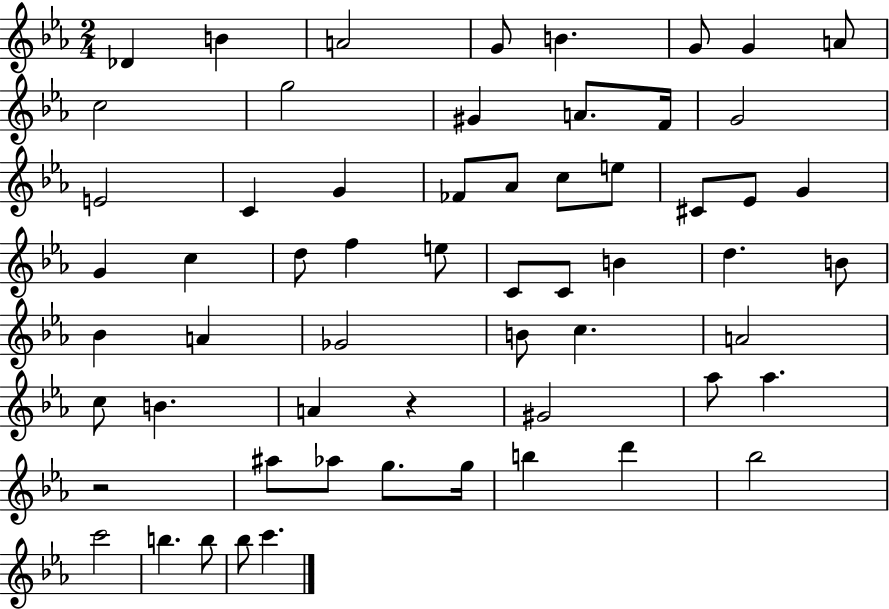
{
  \clef treble
  \numericTimeSignature
  \time 2/4
  \key ees \major
  des'4 b'4 | a'2 | g'8 b'4. | g'8 g'4 a'8 | \break c''2 | g''2 | gis'4 a'8. f'16 | g'2 | \break e'2 | c'4 g'4 | fes'8 aes'8 c''8 e''8 | cis'8 ees'8 g'4 | \break g'4 c''4 | d''8 f''4 e''8 | c'8 c'8 b'4 | d''4. b'8 | \break bes'4 a'4 | ges'2 | b'8 c''4. | a'2 | \break c''8 b'4. | a'4 r4 | gis'2 | aes''8 aes''4. | \break r2 | ais''8 aes''8 g''8. g''16 | b''4 d'''4 | bes''2 | \break c'''2 | b''4. b''8 | bes''8 c'''4. | \bar "|."
}